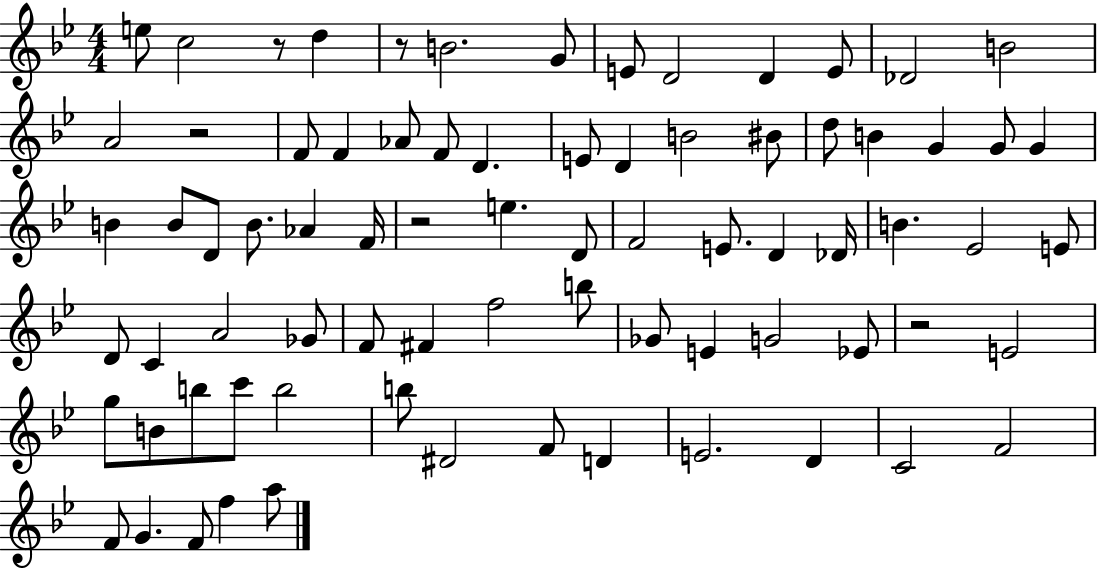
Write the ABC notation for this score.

X:1
T:
M:4/4
L:1/8
K:Bb
=e c4 z d2 | z =B6 G | =E D4 D2 =E | _D4 =B4 |
A4 z4 | F F2 _A F D3 | =E D2 =B4 ^B | d =B2 G2 G G2 |
=B2 =B D =B3/2 _A2 F/2 | z4 =e3 D | F4 =E3/2 D2 _D/2 | =B3 E4 =E |
D C2 A4 _G | F ^F2 =f4 =b | _G =E2 =G4 _E | z4 =E4 |
g =B =b c' =b4 | =b ^D4 F =D2 | =E6 D2 | C4 F4 |
F G3 F f2 a |]